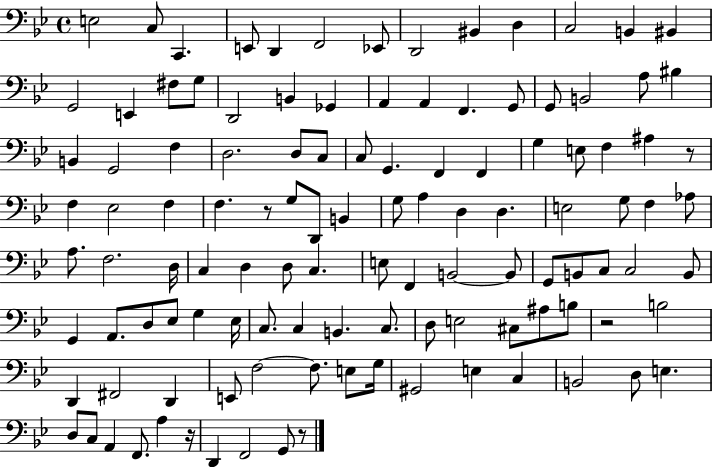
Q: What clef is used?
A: bass